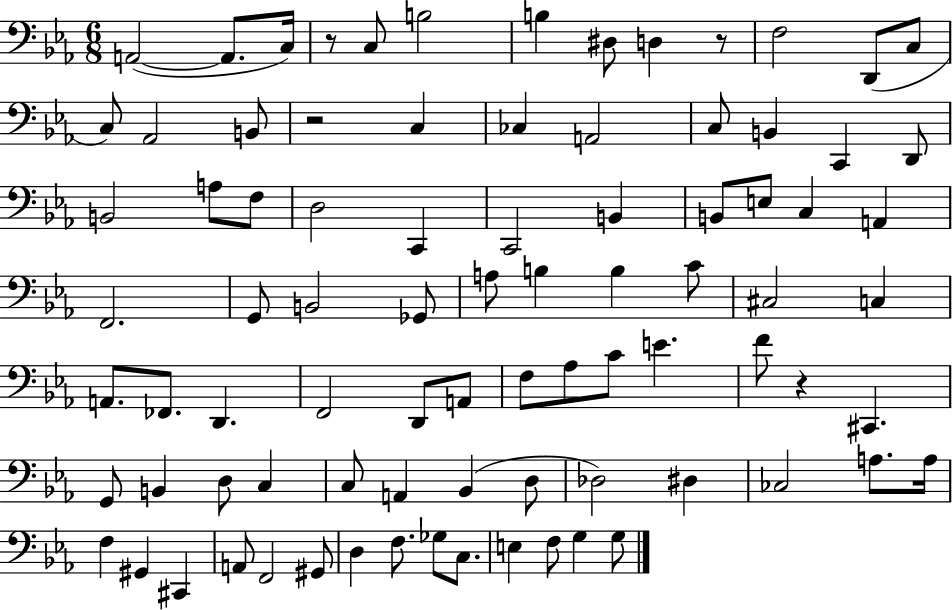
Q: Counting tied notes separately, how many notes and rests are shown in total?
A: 85